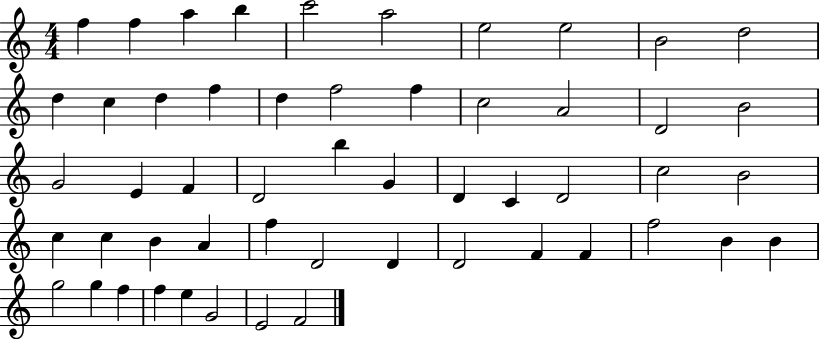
F5/q F5/q A5/q B5/q C6/h A5/h E5/h E5/h B4/h D5/h D5/q C5/q D5/q F5/q D5/q F5/h F5/q C5/h A4/h D4/h B4/h G4/h E4/q F4/q D4/h B5/q G4/q D4/q C4/q D4/h C5/h B4/h C5/q C5/q B4/q A4/q F5/q D4/h D4/q D4/h F4/q F4/q F5/h B4/q B4/q G5/h G5/q F5/q F5/q E5/q G4/h E4/h F4/h